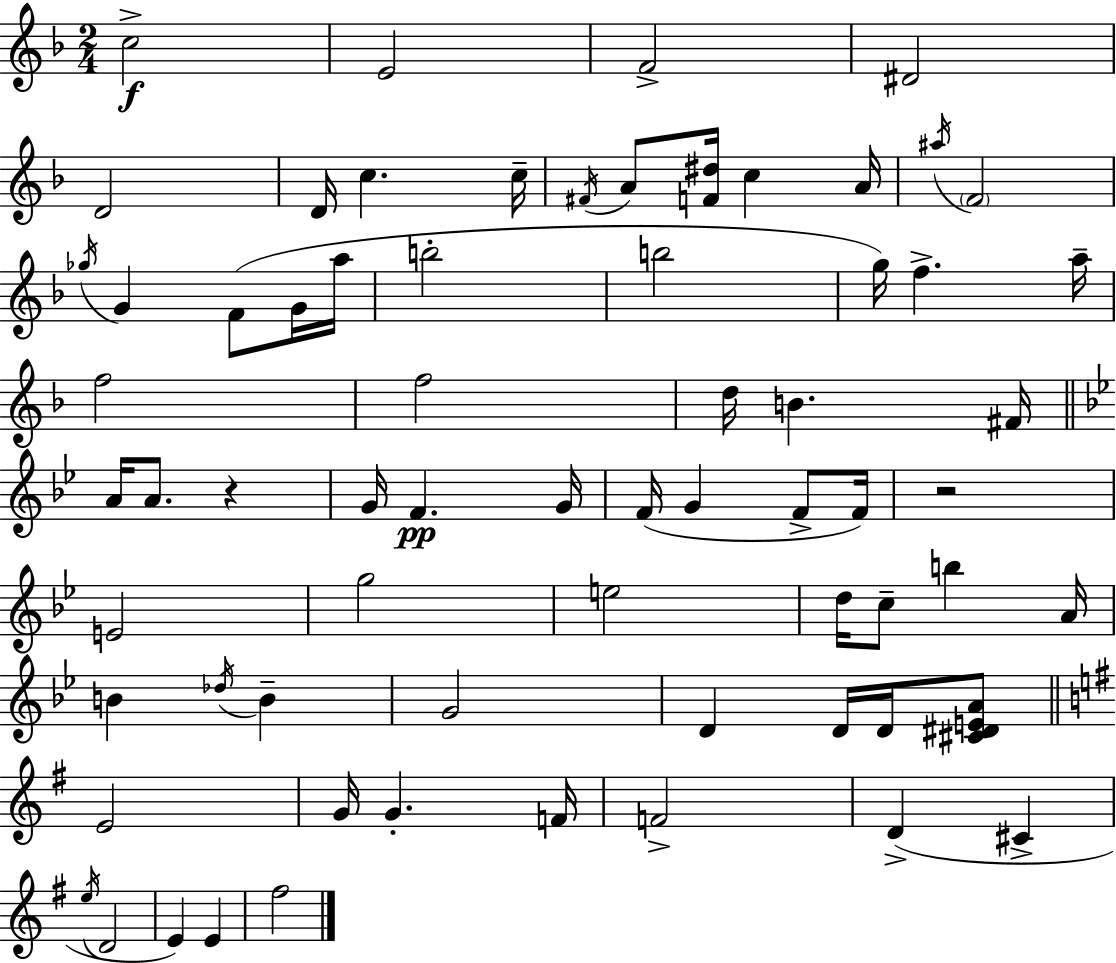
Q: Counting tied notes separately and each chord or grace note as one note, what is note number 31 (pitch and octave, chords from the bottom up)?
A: A4